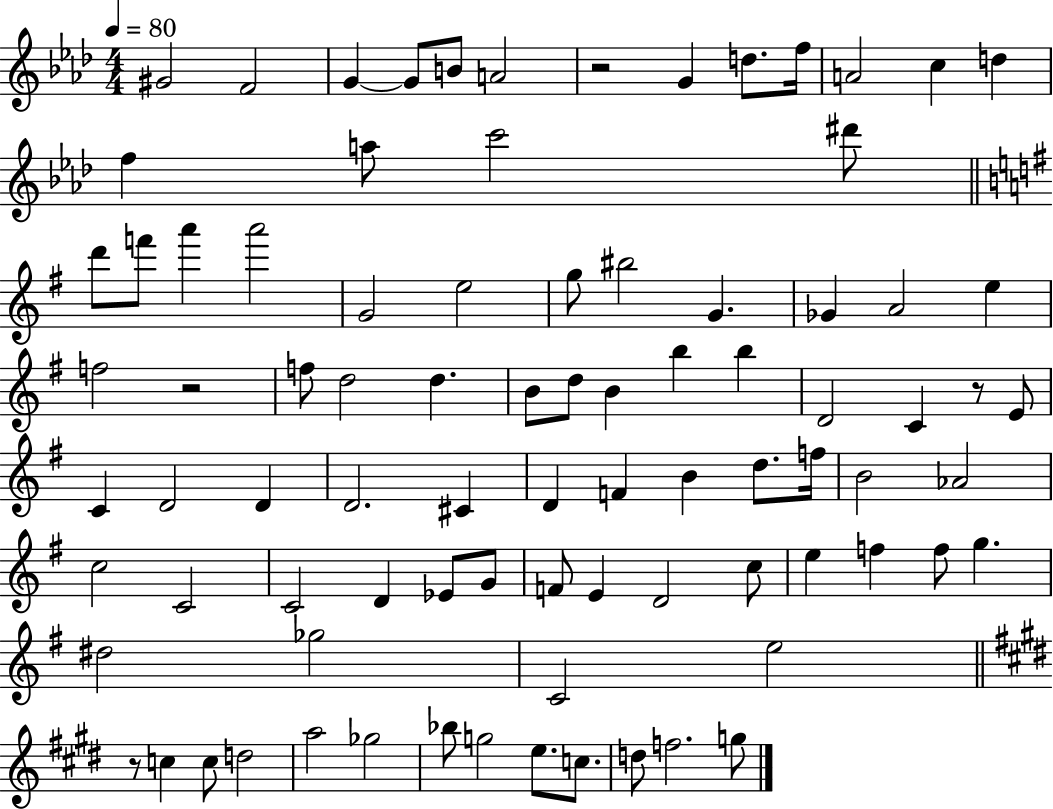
G#4/h F4/h G4/q G4/e B4/e A4/h R/h G4/q D5/e. F5/s A4/h C5/q D5/q F5/q A5/e C6/h D#6/e D6/e F6/e A6/q A6/h G4/h E5/h G5/e B#5/h G4/q. Gb4/q A4/h E5/q F5/h R/h F5/e D5/h D5/q. B4/e D5/e B4/q B5/q B5/q D4/h C4/q R/e E4/e C4/q D4/h D4/q D4/h. C#4/q D4/q F4/q B4/q D5/e. F5/s B4/h Ab4/h C5/h C4/h C4/h D4/q Eb4/e G4/e F4/e E4/q D4/h C5/e E5/q F5/q F5/e G5/q. D#5/h Gb5/h C4/h E5/h R/e C5/q C5/e D5/h A5/h Gb5/h Bb5/e G5/h E5/e. C5/e. D5/e F5/h. G5/e